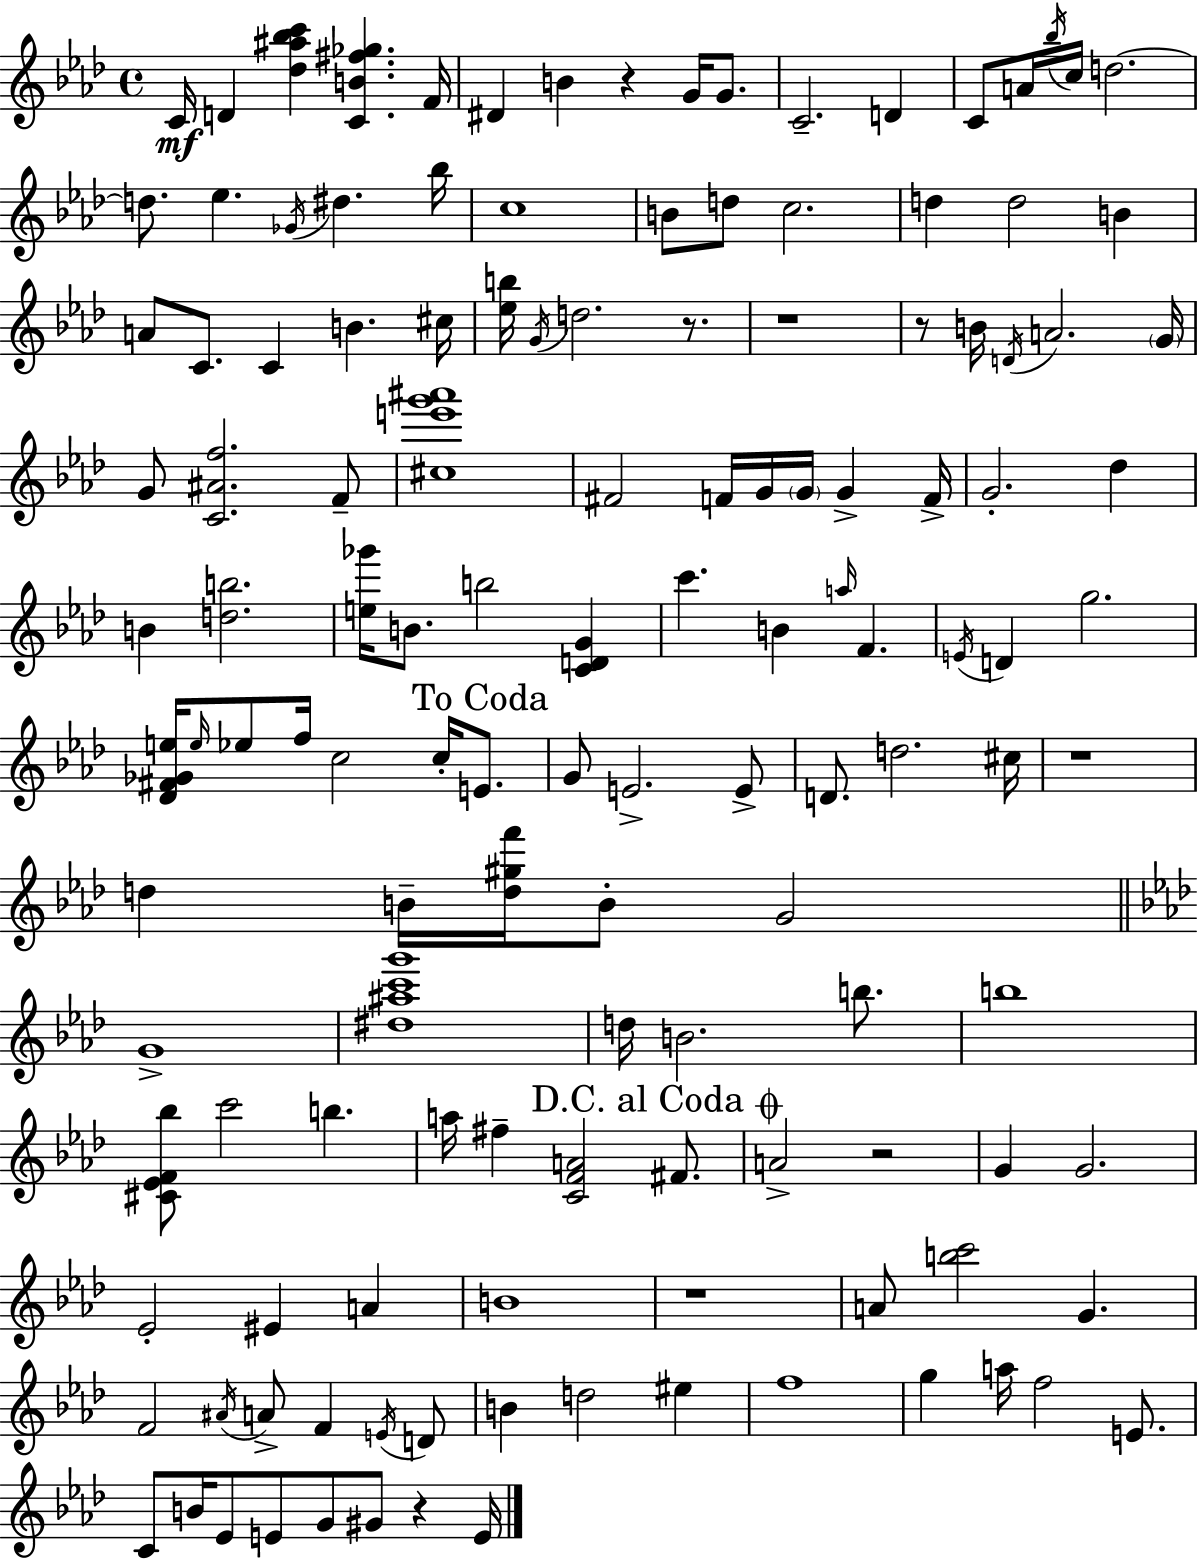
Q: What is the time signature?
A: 4/4